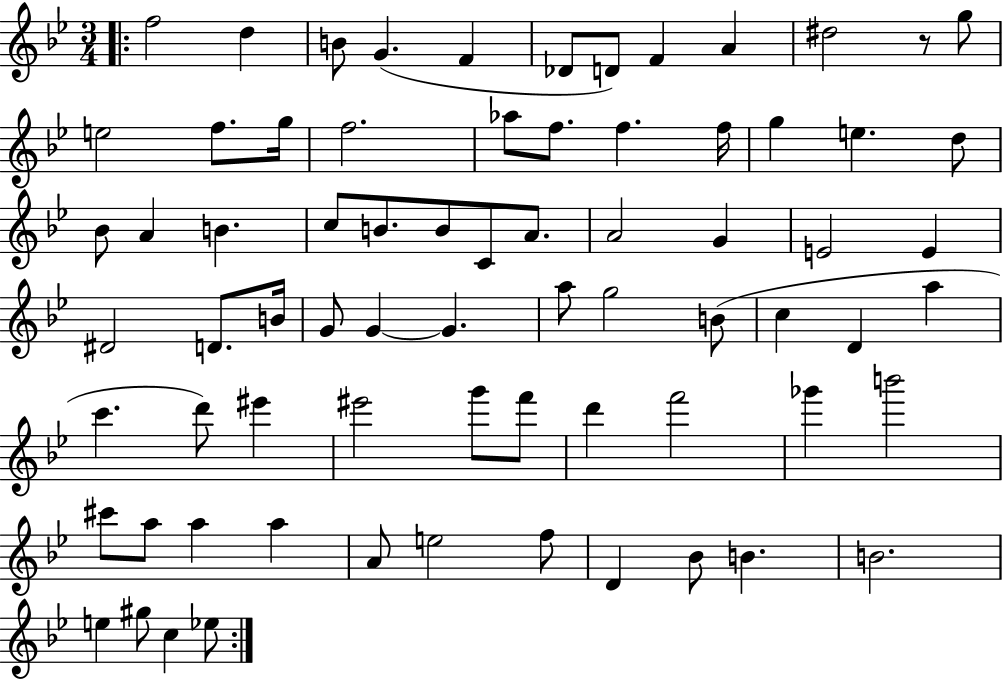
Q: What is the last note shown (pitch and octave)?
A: Eb5